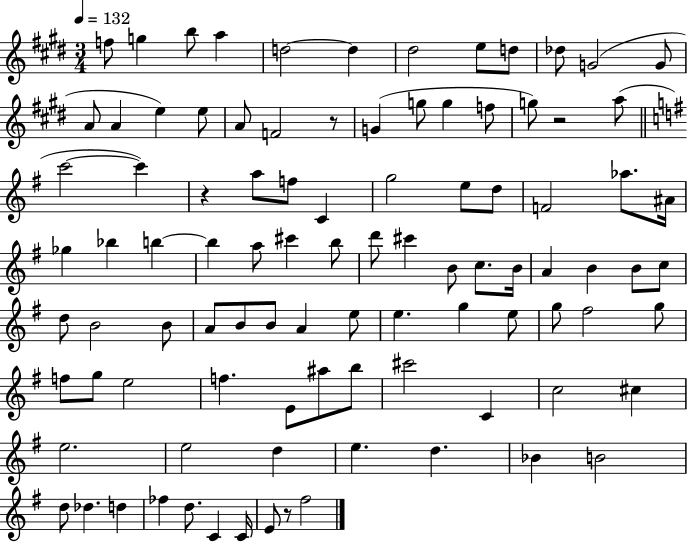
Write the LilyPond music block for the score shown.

{
  \clef treble
  \numericTimeSignature
  \time 3/4
  \key e \major
  \tempo 4 = 132
  f''8 g''4 b''8 a''4 | d''2~ d''4 | dis''2 e''8 d''8 | des''8 g'2( g'8 | \break a'8 a'4 e''4) e''8 | a'8 f'2 r8 | g'4( g''8 g''4 f''8 | g''8) r2 a''8( | \break \bar "||" \break \key e \minor c'''2~ c'''4) | r4 a''8 f''8 c'4 | g''2 e''8 d''8 | f'2 aes''8. ais'16 | \break ges''4 bes''4 b''4~ | b''4 a''8 cis'''4 b''8 | d'''8 cis'''4 b'8 c''8. b'16 | a'4 b'4 b'8 c''8 | \break d''8 b'2 b'8 | a'8 b'8 b'8 a'4 e''8 | e''4. g''4 e''8 | g''8 fis''2 g''8 | \break f''8 g''8 e''2 | f''4. e'8 ais''8 b''8 | cis'''2 c'4 | c''2 cis''4 | \break e''2. | e''2 d''4 | e''4. d''4. | bes'4 b'2 | \break d''8 des''4. d''4 | fes''4 d''8. c'4 c'16 | e'8 r8 fis''2 | \bar "|."
}